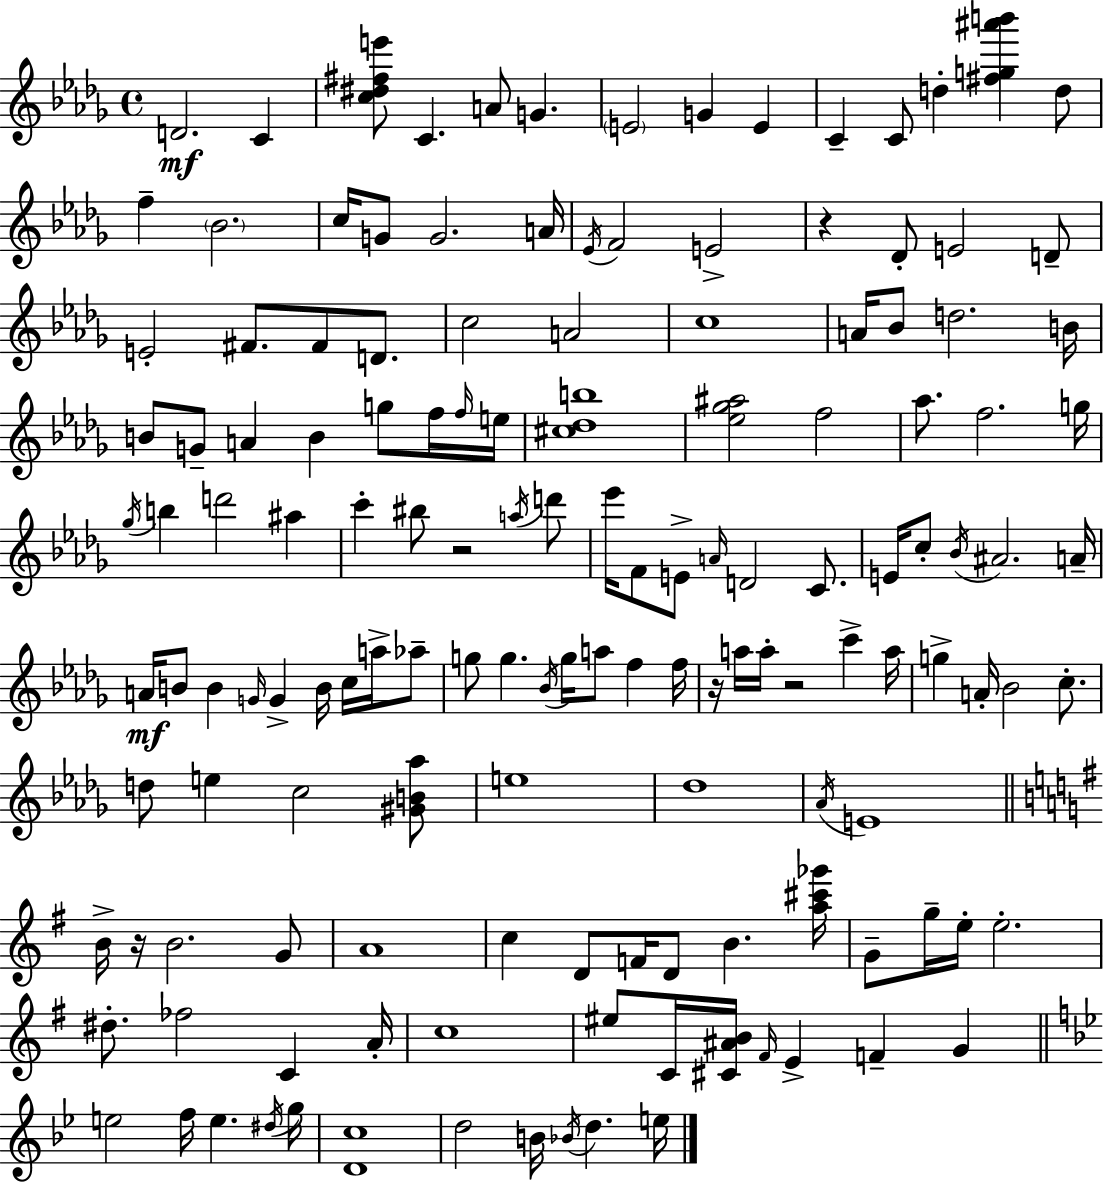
X:1
T:
M:C
L:1/8
K:Bbm
!mf!=D6 C2 | [c^d^f=e'] C3 =A =G3 | =E4 =G2 =E2 | !tenuto!C2 C .=d2 [^f=g^a'=b']2 =d |
!tenuto!f2 B6 | c/2 =G =G6 =A/2 | {/E/2} F4 !accent!=E4 | z2 .D =E4 !tenuto!=D |
.=E4 ^F3/2 ^F =D3/2 | c4 =A4 | c8 | =A/2 B =d6 =B/2 |
=B !tenuto!=G =A2 =B2 =g f/2 {f/2} =e/2 | [^cd=b]8 | [eg^a]4 f4 | a3/2 f6 =g/2 |
{/g/2} =b2 =d'4 ^a2 | .c'2 ^b z4 {/=a/2} =d' | e'/2 F !accent!=E {=A/2} =D4 C3/2 | =E/2 .c {/B/2} ^A6 !tenuto!=A/2 |
!mf!=A/2 =B =B2 {=G/2} !accent!=G2 =B/2 c/2 !accent!=a/2 !tenuto!_a | =g =g3 {/B/2} =g/2 =a f2 f/2 | z/2 =a/2 .=a/2 z4 !accent!c'2 =a/2 | !accent!=g2 .=A/2 B4 .c3/2 |
=d =e2 c4 [^G=Ba] | =e8 | d8 | {/A/2} =E8 ||
K:G
!accent!B/2 z/2 B6 G | A8 | c2 D =F/2 D B3 [a^c'_g']/2 | !tenuto!G !tenuto!g/2 .e/2 .e6 |
.^d3/2 _f4 C2 .A/2 | c8 | ^e C/2 [^C^AB]/2 {F/2} !accent!=E2 !tenuto!=F2 G2 ||
K:Bb
=e4 f/2 =e3 {/^d/2} g/2 | [Dc]8 | d4 =B/2 {/_B/2} d3 =e/2 |]